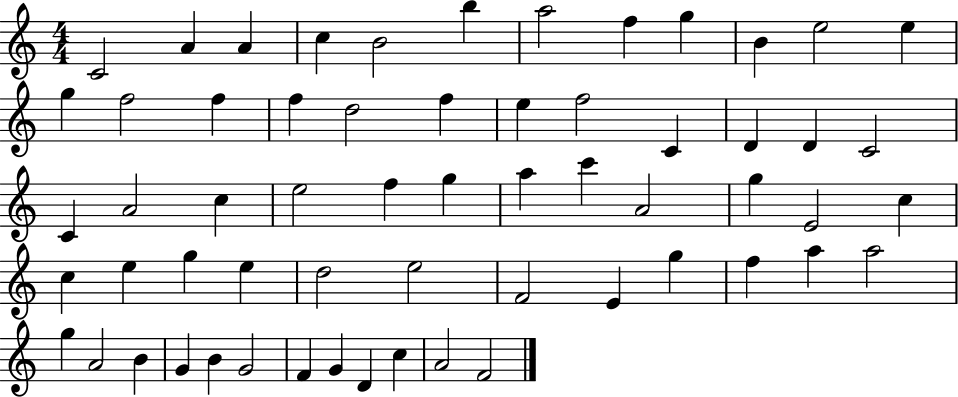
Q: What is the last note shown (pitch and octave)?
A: F4